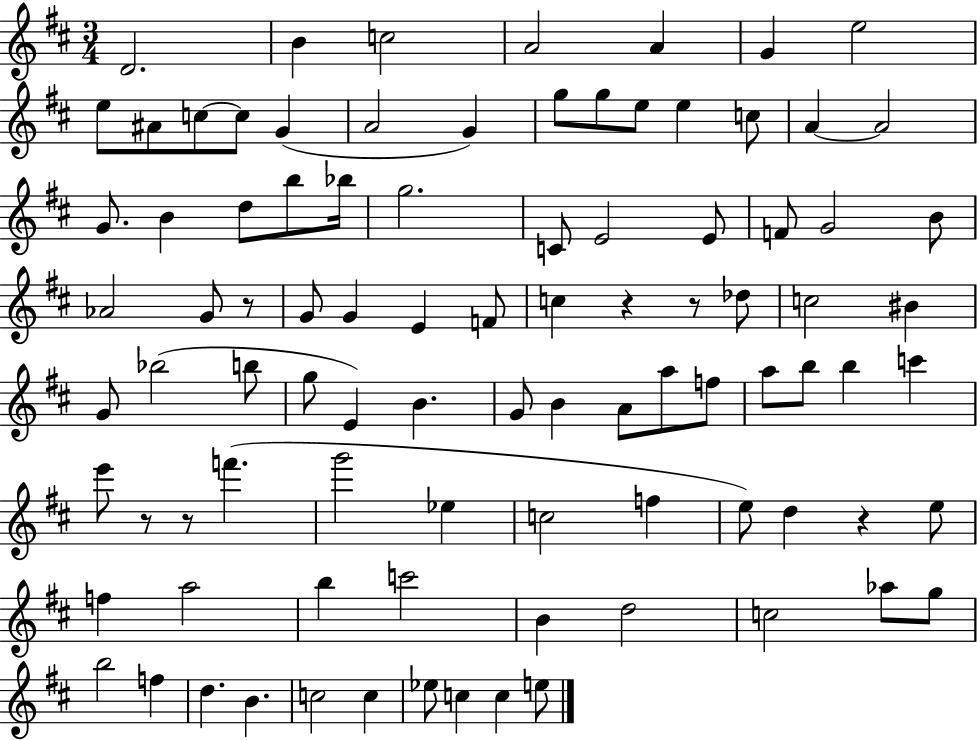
D4/h. B4/q C5/h A4/h A4/q G4/q E5/h E5/e A#4/e C5/e C5/e G4/q A4/h G4/q G5/e G5/e E5/e E5/q C5/e A4/q A4/h G4/e. B4/q D5/e B5/e Bb5/s G5/h. C4/e E4/h E4/e F4/e G4/h B4/e Ab4/h G4/e R/e G4/e G4/q E4/q F4/e C5/q R/q R/e Db5/e C5/h B#4/q G4/e Bb5/h B5/e G5/e E4/q B4/q. G4/e B4/q A4/e A5/e F5/e A5/e B5/e B5/q C6/q E6/e R/e R/e F6/q. G6/h Eb5/q C5/h F5/q E5/e D5/q R/q E5/e F5/q A5/h B5/q C6/h B4/q D5/h C5/h Ab5/e G5/e B5/h F5/q D5/q. B4/q. C5/h C5/q Eb5/e C5/q C5/q E5/e